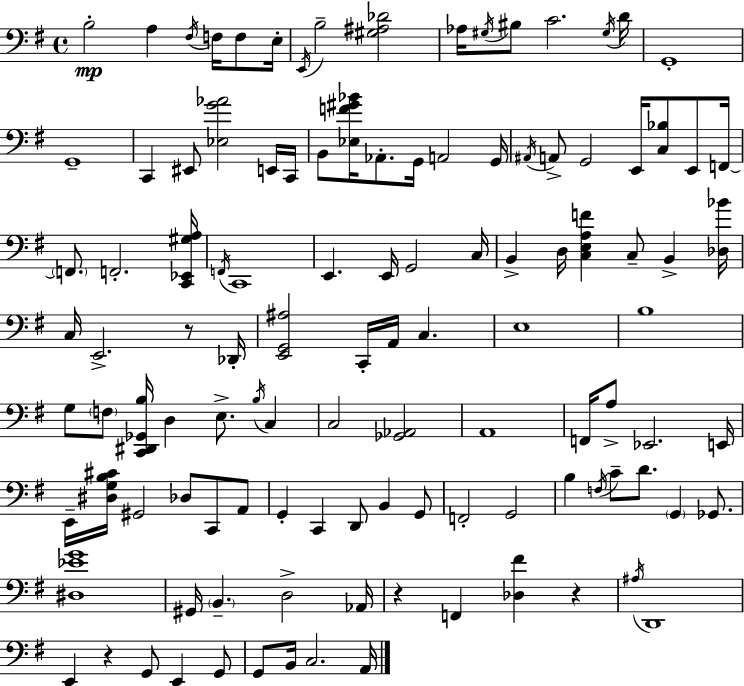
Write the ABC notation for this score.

X:1
T:
M:C
L:1/8
K:Em clef=bass
!mp!.B,4 A,2 {/F,/2} =F,/2 =F, .E,/2 | {/E,,/2} !tenuto!B,4 [^G,^A,_D]4 | _A,/2 {/^G,/2} ^B, C6 {/^G,/2} D/2 | .G,,8 |
!tenuto!G,,8 | C,,2 ^E,, [_E,G_A]4 =E,,/2 C,,/2 | B,, [_E,=F^G_B]/2 ._A,,3/2 =G,,/2 =A,,4 =G,,/2 | {/^A,,/2} !accent!=A,, G,,4 E,,/2 [C,_B,] E,, =F,,/2- |
=F,,3/2 .=F,,6 [C,,_E,,^G,A,]/2 | {/=F,,/2} C,,8 | E,,3 E,,/2 G,,4 C,/2 | !accent!B,,2 D,/2 [C,E,A,=F]2 !tenuto!C, !accent!B,,2 [_D,_B]/2 |
C,/2 !accent!E,,6 z ._D,,/2 | [E,,G,,^A,]4 .C,,/2 =A,,/2 C,3 | E,8 | B,8 |
G, =F, [C,,^D,,_G,,B,]/2 =D,2 !accent!E,3/2 {/B,/2} C,2 | C,4 [_G,,_A,,]4 | A,,8 | =F,,/2 !accent!A, _E,,6 =E,,/2 |
!tenuto!E,,/2 [^D,G,B,^C]/2 ^G,,4 _D, =C,, A,, | .G,,2 C,,2 D,, B,,2 G,, | .=F,,4 G,,4 | B,2 {/=F,/2} !tenuto!C D3/2 G,,2 _G,,3/2 |
[^D,_EG]8 | ^G,,/2 !tenuto!B,,3 !accent!D,4 _A,,/2 | z2 =F,,2 [_D,^F]2 z2 | {/^A,/2} D,,8 |
E,,2 z2 G,, E,,2 G,, | G,, B,,/2 C,6 A,,/2 |]